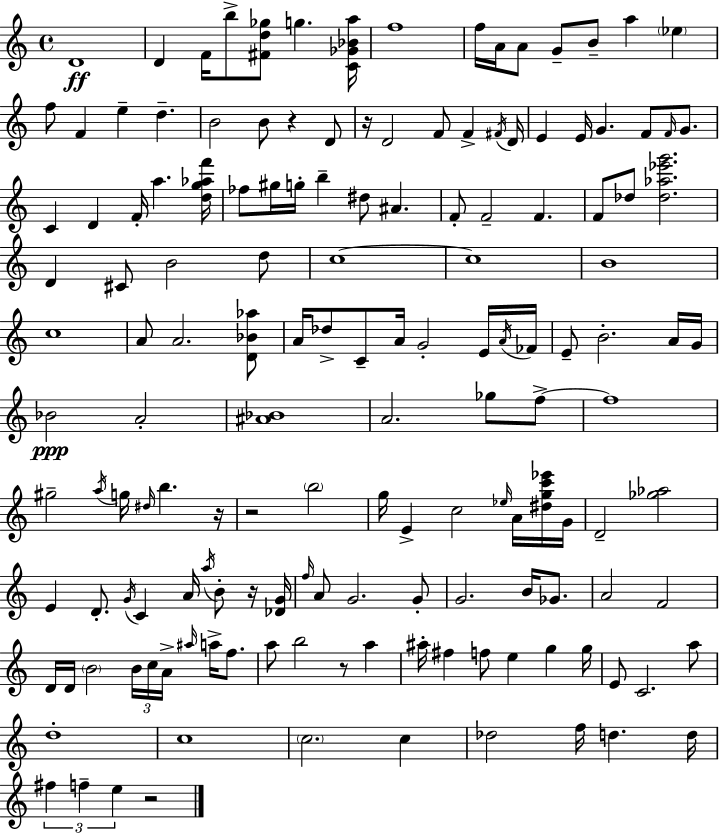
D4/w D4/q F4/s B5/e [F#4,D5,Gb5]/e G5/q. [C4,Gb4,Bb4,A5]/s F5/w F5/s A4/s A4/e G4/e B4/e A5/q Eb5/q F5/e F4/q E5/q D5/q. B4/h B4/e R/q D4/e R/s D4/h F4/e F4/q {F#4/s} D4/s E4/q E4/s G4/q. F4/e {F4/s} G4/e. C4/q D4/q F4/s A5/q. [D5,G5,Ab5,F6]/s Fb5/e G#5/s G5/s B5/q D#5/e A#4/q. F4/e F4/h F4/q. F4/e Db5/e [Db5,Ab5,Eb6,G6]/h. D4/q C#4/e B4/h D5/e C5/w C5/w B4/w C5/w A4/e A4/h. [D4,Bb4,Ab5]/e A4/s Db5/e C4/e A4/s G4/h E4/s {A4/s} Fb4/s E4/e B4/h. A4/s G4/s Bb4/h A4/h [A#4,Bb4]/w A4/h. Gb5/e F5/e F5/w G#5/h {A5/s} G5/s {D#5/s} B5/q. R/s R/h B5/h G5/s E4/q C5/h {Eb5/s} A4/s [D#5,G5,C6,Eb6]/s G4/s D4/h [Gb5,Ab5]/h E4/q D4/e. {G4/s} C4/q A4/s {A5/s} B4/e R/s [Db4,G4]/s {F5/s} A4/e G4/h. G4/e G4/h. B4/s Gb4/e. A4/h F4/h D4/s D4/s B4/h 3(B4/s C5/s A4/s) {A#5/s} A5/s F5/e. A5/e B5/h R/e A5/q A#5/s F#5/q F5/e E5/q G5/q G5/s E4/e C4/h. A5/e D5/w C5/w C5/h. C5/q Db5/h F5/s D5/q. D5/s 3(F#5/q F5/q E5/q) R/h